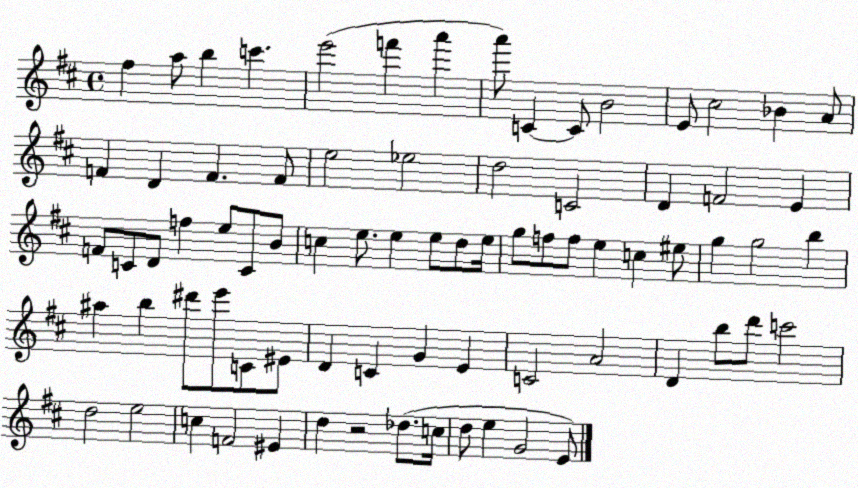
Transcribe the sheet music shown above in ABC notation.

X:1
T:
M:C
L:1/8
K:D
f2 a b2 =c'3 | (e'4 =f'2 a'2 | a') =C2- =C B4 | E c4 _B2 A |
=F2 D2 =F3 =F | e4 _e4 | d4 =C4 | D2 =F4 E2 |
=F =C D =f2 e =C B | =c2 e3/2 e2 e d e/2 | g =f =f e2 =c2 ^e | g2 g4 b2 |
^a2 b2 ^d' e' =C ^E | D2 =C2 G2 E2 | =C4 A4 | D2 b d' =c'4 |
d4 e4 | =c2 =F4 ^E2 | d2 z4 (_d3/2 =c/2 | d e2 G4 E) |]